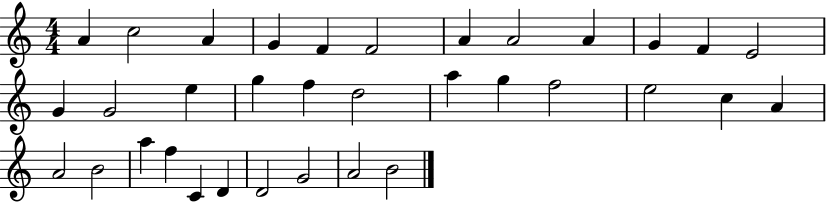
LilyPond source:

{
  \clef treble
  \numericTimeSignature
  \time 4/4
  \key c \major
  a'4 c''2 a'4 | g'4 f'4 f'2 | a'4 a'2 a'4 | g'4 f'4 e'2 | \break g'4 g'2 e''4 | g''4 f''4 d''2 | a''4 g''4 f''2 | e''2 c''4 a'4 | \break a'2 b'2 | a''4 f''4 c'4 d'4 | d'2 g'2 | a'2 b'2 | \break \bar "|."
}